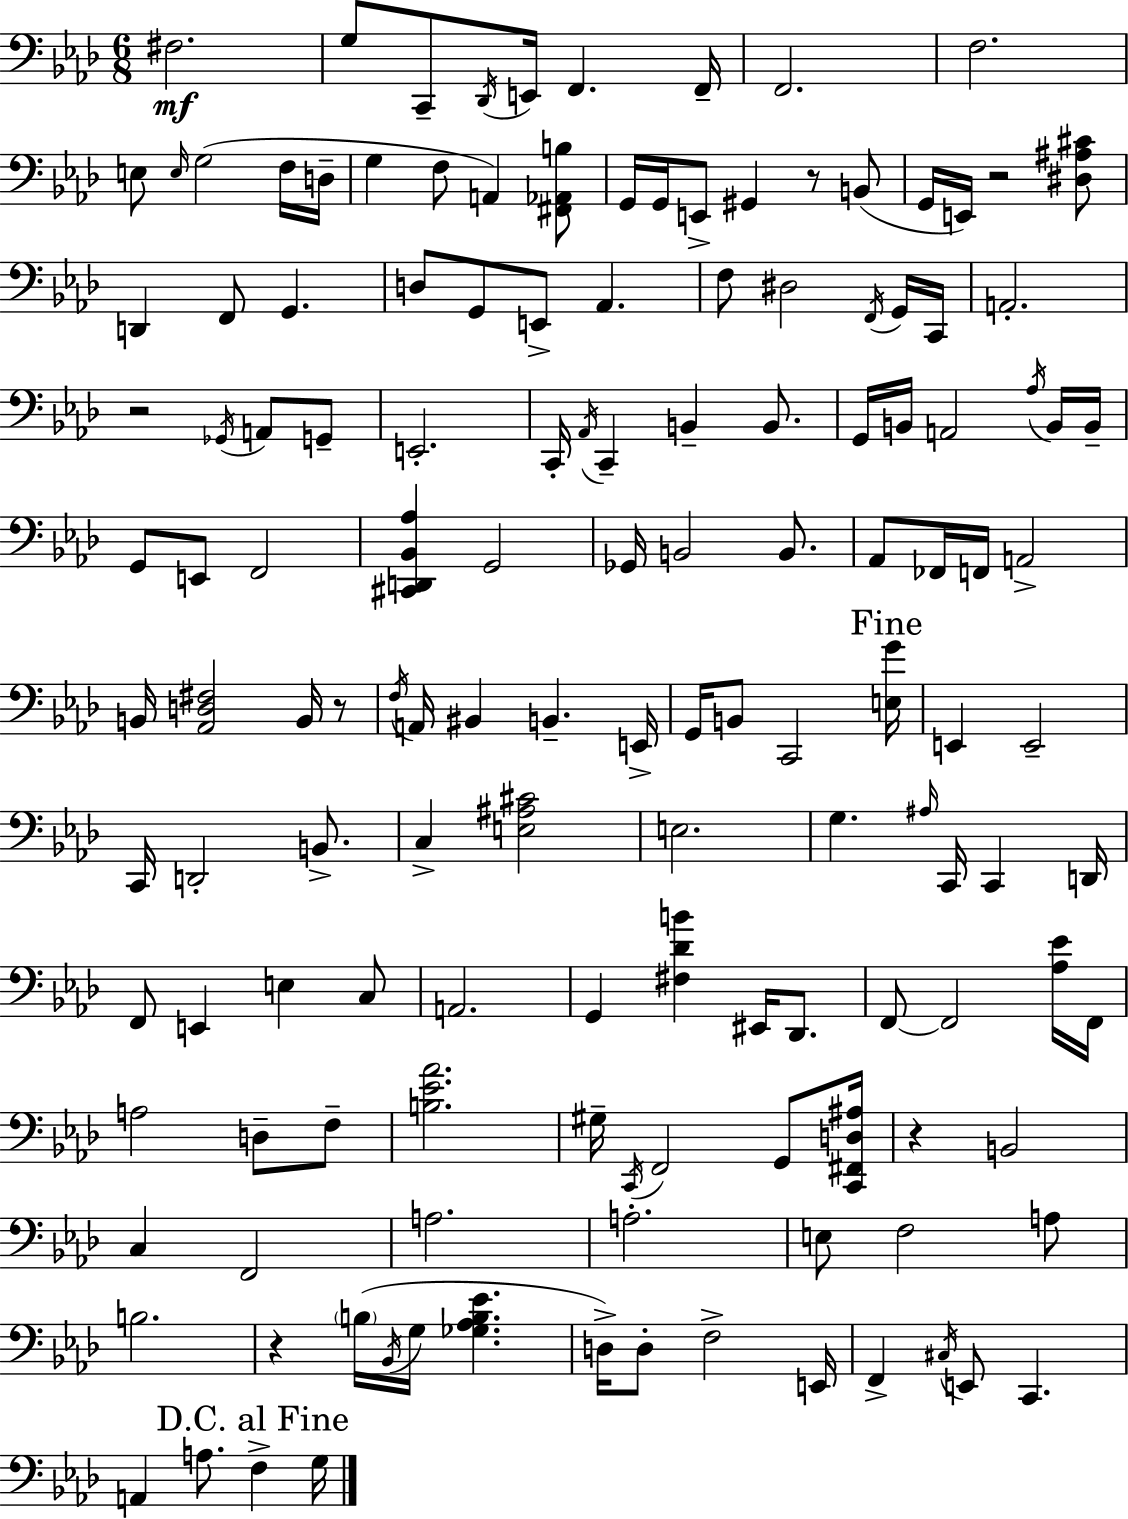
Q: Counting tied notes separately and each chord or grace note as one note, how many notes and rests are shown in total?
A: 144